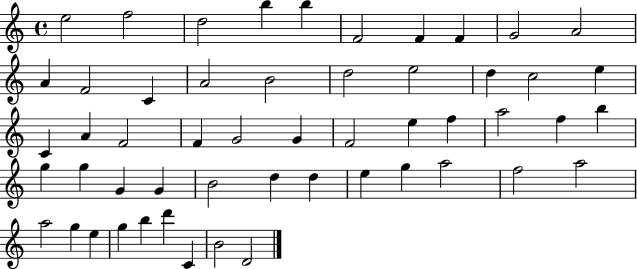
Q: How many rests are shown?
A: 0